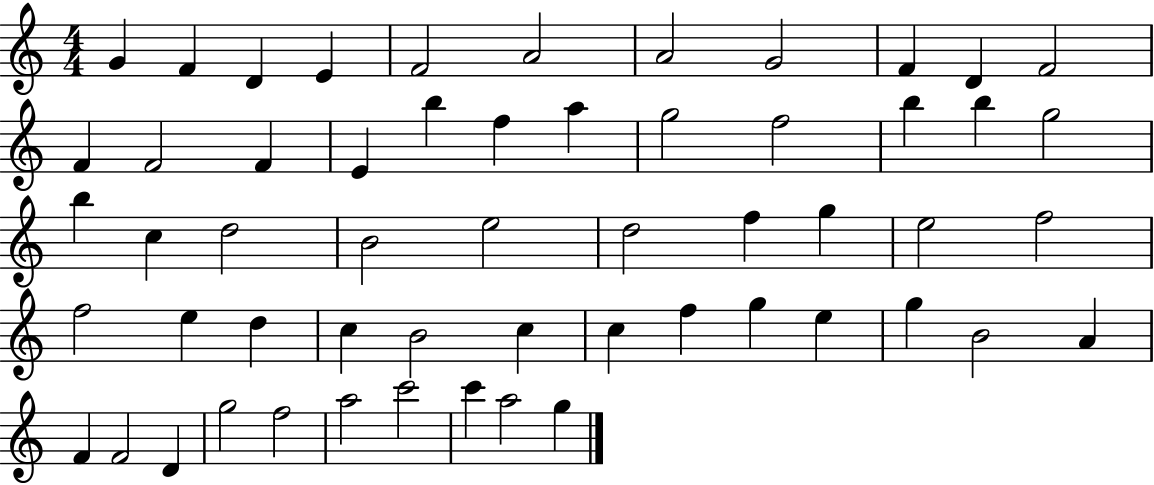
{
  \clef treble
  \numericTimeSignature
  \time 4/4
  \key c \major
  g'4 f'4 d'4 e'4 | f'2 a'2 | a'2 g'2 | f'4 d'4 f'2 | \break f'4 f'2 f'4 | e'4 b''4 f''4 a''4 | g''2 f''2 | b''4 b''4 g''2 | \break b''4 c''4 d''2 | b'2 e''2 | d''2 f''4 g''4 | e''2 f''2 | \break f''2 e''4 d''4 | c''4 b'2 c''4 | c''4 f''4 g''4 e''4 | g''4 b'2 a'4 | \break f'4 f'2 d'4 | g''2 f''2 | a''2 c'''2 | c'''4 a''2 g''4 | \break \bar "|."
}